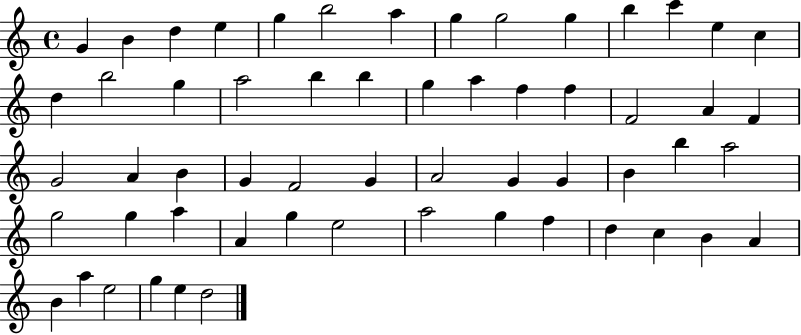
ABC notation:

X:1
T:
M:C
L:1/8
K:C
G2 B2 d2 e2 | g2 b4 a2 | g2 g4 g2 | b2 c'2 e2 c2 |
d2 b4 g2 | a4 b2 b2 | g2 a2 f2 f2 | F4 A2 F2 |
G4 A2 B2 | G2 F4 G2 | A4 G2 G2 | B2 b2 a4 |
g4 g2 a2 | A2 g2 e4 | a4 g2 f2 | d2 c2 B2 A2 |
B2 a2 e4 | g2 e2 d4 |]